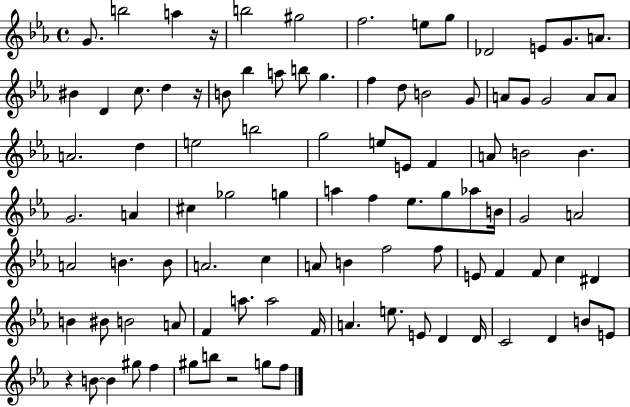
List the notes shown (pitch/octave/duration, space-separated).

G4/e. B5/h A5/q R/s B5/h G#5/h F5/h. E5/e G5/e Db4/h E4/e G4/e. A4/e. B#4/q D4/q C5/e. D5/q R/s B4/e Bb5/q A5/e B5/e G5/q. F5/q D5/e B4/h G4/e A4/e G4/e G4/h A4/e A4/e A4/h. D5/q E5/h B5/h G5/h E5/e E4/e F4/q A4/e B4/h B4/q. G4/h. A4/q C#5/q Gb5/h G5/q A5/q F5/q Eb5/e. G5/e Ab5/e B4/s G4/h A4/h A4/h B4/q. B4/e A4/h. C5/q A4/e B4/q F5/h F5/e E4/e F4/q F4/e C5/q D#4/q B4/q B#4/e B4/h A4/e F4/q A5/e. A5/h F4/s A4/q. E5/e. E4/e D4/q D4/s C4/h D4/q B4/e E4/e R/q B4/e B4/q G#5/e F5/q G#5/e B5/e R/h G5/e F5/e